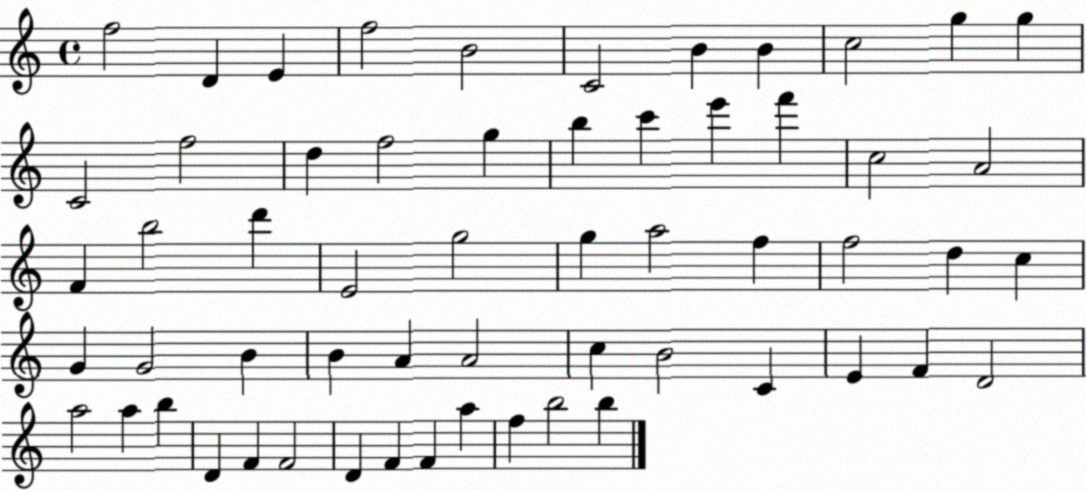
X:1
T:
M:C
L:1/8
K:C
f4 D2 E2 | f4 B4 | C4 B2 B2 | c4 g2 g2 |
C4 f4 | d2 f4 g2 | b2 c'2 e'2 f'2 | c4 A4 |
F2 b4 d'2 | E4 g4 | g2 a4 f2 | f4 d2 c2 |
G2 G4 B2 | B2 A2 A4 | c2 B4 C2 | E2 F2 D4 |
a4 a2 b2 | D2 F2 F4 | D2 F2 F2 a2 | f2 b4 b2 |]